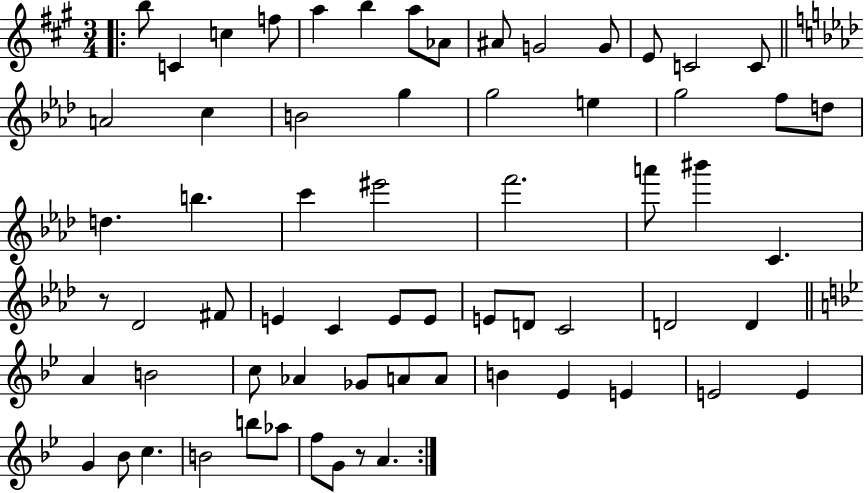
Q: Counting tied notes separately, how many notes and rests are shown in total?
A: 65